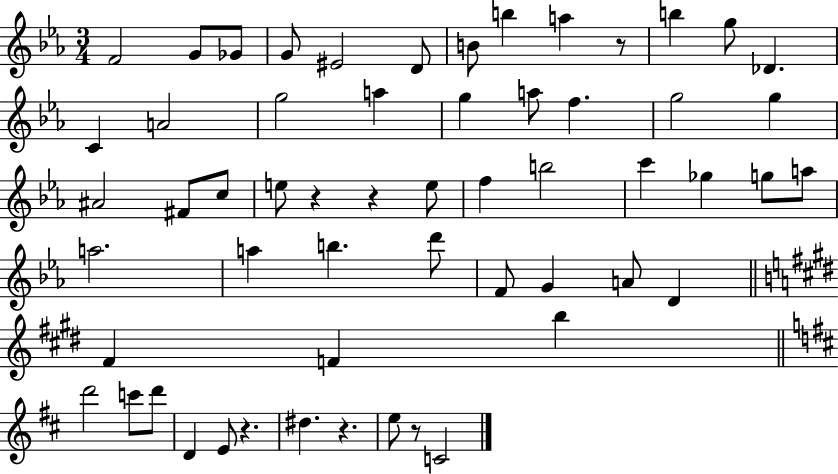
F4/h G4/e Gb4/e G4/e E#4/h D4/e B4/e B5/q A5/q R/e B5/q G5/e Db4/q. C4/q A4/h G5/h A5/q G5/q A5/e F5/q. G5/h G5/q A#4/h F#4/e C5/e E5/e R/q R/q E5/e F5/q B5/h C6/q Gb5/q G5/e A5/e A5/h. A5/q B5/q. D6/e F4/e G4/q A4/e D4/q F#4/q F4/q B5/q D6/h C6/e D6/e D4/q E4/e R/q. D#5/q. R/q. E5/e R/e C4/h